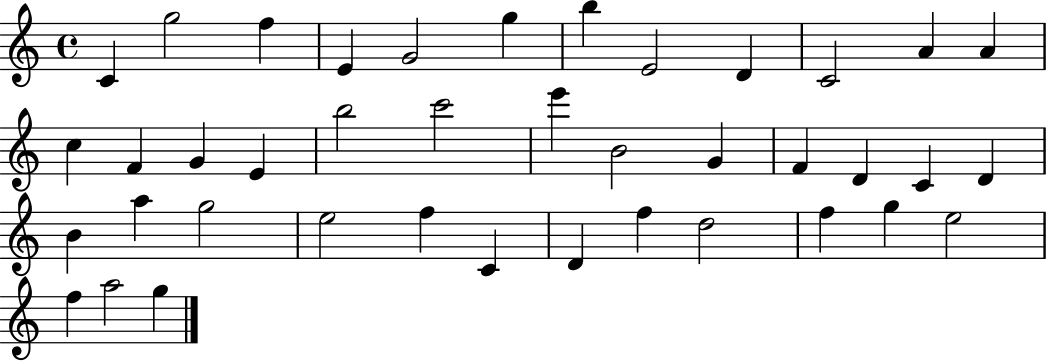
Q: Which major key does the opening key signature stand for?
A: C major